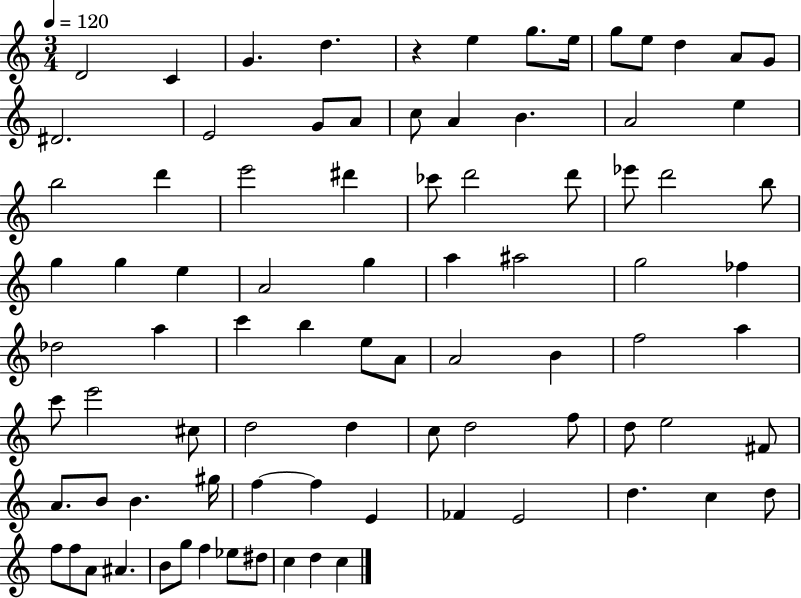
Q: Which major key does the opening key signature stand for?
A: C major